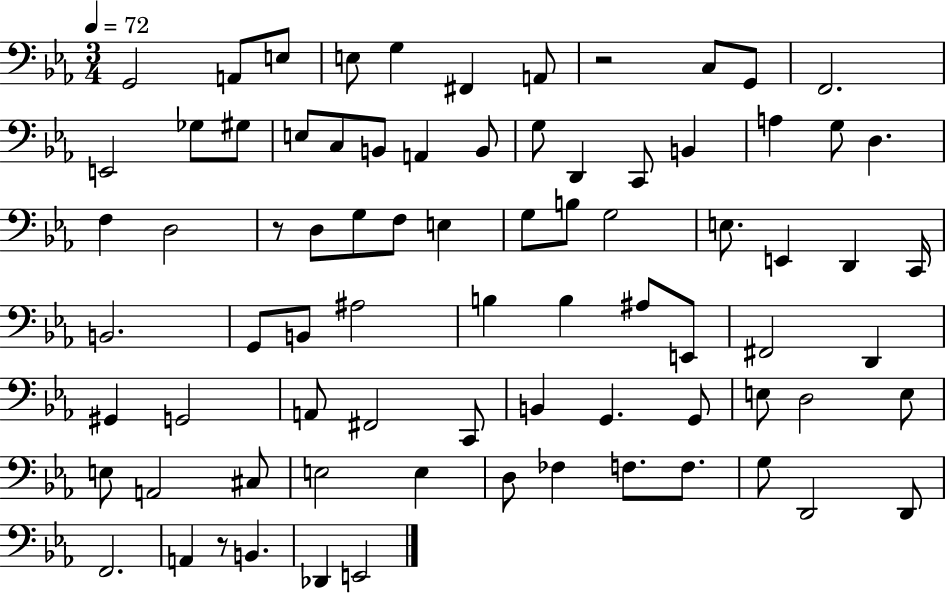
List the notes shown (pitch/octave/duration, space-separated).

G2/h A2/e E3/e E3/e G3/q F#2/q A2/e R/h C3/e G2/e F2/h. E2/h Gb3/e G#3/e E3/e C3/e B2/e A2/q B2/e G3/e D2/q C2/e B2/q A3/q G3/e D3/q. F3/q D3/h R/e D3/e G3/e F3/e E3/q G3/e B3/e G3/h E3/e. E2/q D2/q C2/s B2/h. G2/e B2/e A#3/h B3/q B3/q A#3/e E2/e F#2/h D2/q G#2/q G2/h A2/e F#2/h C2/e B2/q G2/q. G2/e E3/e D3/h E3/e E3/e A2/h C#3/e E3/h E3/q D3/e Fb3/q F3/e. F3/e. G3/e D2/h D2/e F2/h. A2/q R/e B2/q. Db2/q E2/h